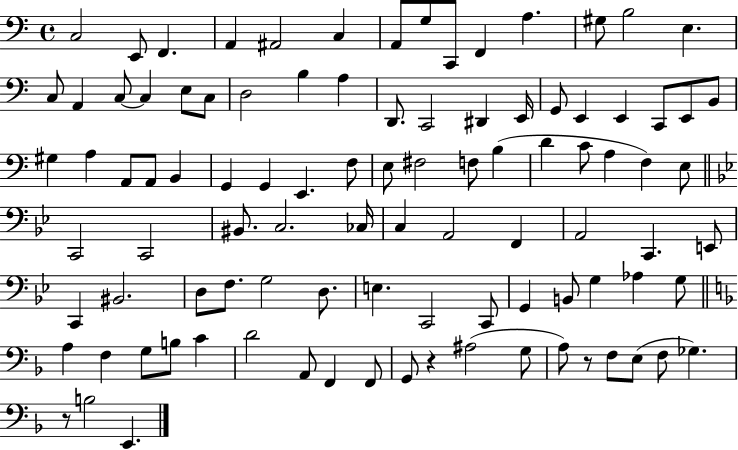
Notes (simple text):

C3/h E2/e F2/q. A2/q A#2/h C3/q A2/e G3/e C2/e F2/q A3/q. G#3/e B3/h E3/q. C3/e A2/q C3/e C3/q E3/e C3/e D3/h B3/q A3/q D2/e. C2/h D#2/q E2/s G2/e E2/q E2/q C2/e E2/e B2/e G#3/q A3/q A2/e A2/e B2/q G2/q G2/q E2/q. F3/e E3/e F#3/h F3/e B3/q D4/q C4/e A3/q F3/q E3/e C2/h C2/h B#2/e. C3/h. Cb3/s C3/q A2/h F2/q A2/h C2/q. E2/e C2/q B#2/h. D3/e F3/e. G3/h D3/e. E3/q. C2/h C2/e G2/q B2/e G3/q Ab3/q G3/e A3/q F3/q G3/e B3/e C4/q D4/h A2/e F2/q F2/e G2/e R/q A#3/h G3/e A3/e R/e F3/e E3/e F3/e Gb3/q. R/e B3/h E2/q.